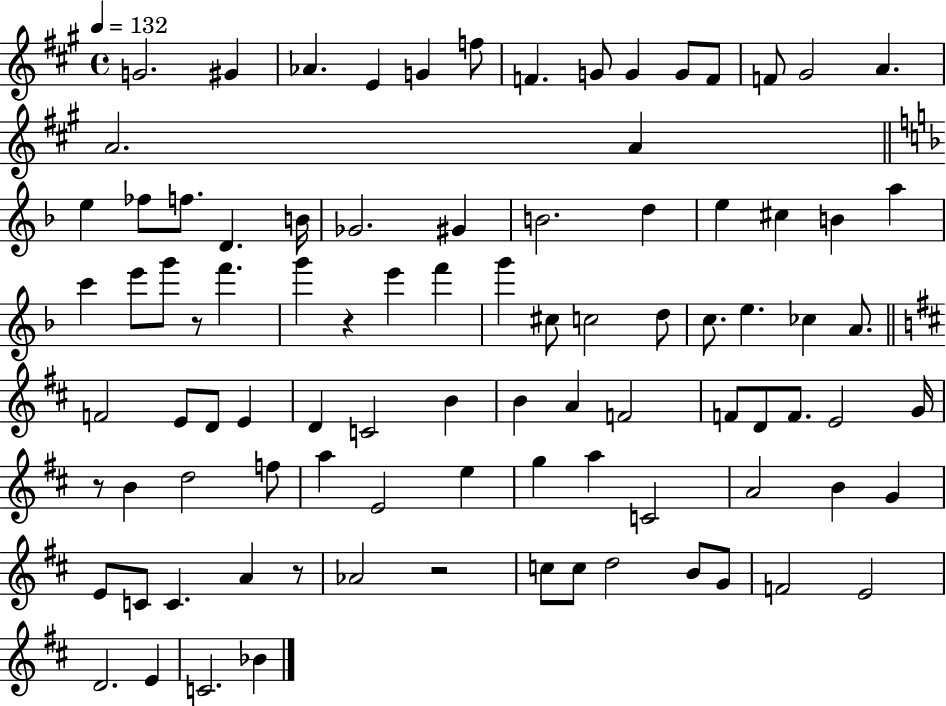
{
  \clef treble
  \time 4/4
  \defaultTimeSignature
  \key a \major
  \tempo 4 = 132
  g'2. gis'4 | aes'4. e'4 g'4 f''8 | f'4. g'8 g'4 g'8 f'8 | f'8 gis'2 a'4. | \break a'2. a'4 | \bar "||" \break \key d \minor e''4 fes''8 f''8. d'4. b'16 | ges'2. gis'4 | b'2. d''4 | e''4 cis''4 b'4 a''4 | \break c'''4 e'''8 g'''8 r8 f'''4. | g'''4 r4 e'''4 f'''4 | g'''4 cis''8 c''2 d''8 | c''8. e''4. ces''4 a'8. | \break \bar "||" \break \key d \major f'2 e'8 d'8 e'4 | d'4 c'2 b'4 | b'4 a'4 f'2 | f'8 d'8 f'8. e'2 g'16 | \break r8 b'4 d''2 f''8 | a''4 e'2 e''4 | g''4 a''4 c'2 | a'2 b'4 g'4 | \break e'8 c'8 c'4. a'4 r8 | aes'2 r2 | c''8 c''8 d''2 b'8 g'8 | f'2 e'2 | \break d'2. e'4 | c'2. bes'4 | \bar "|."
}